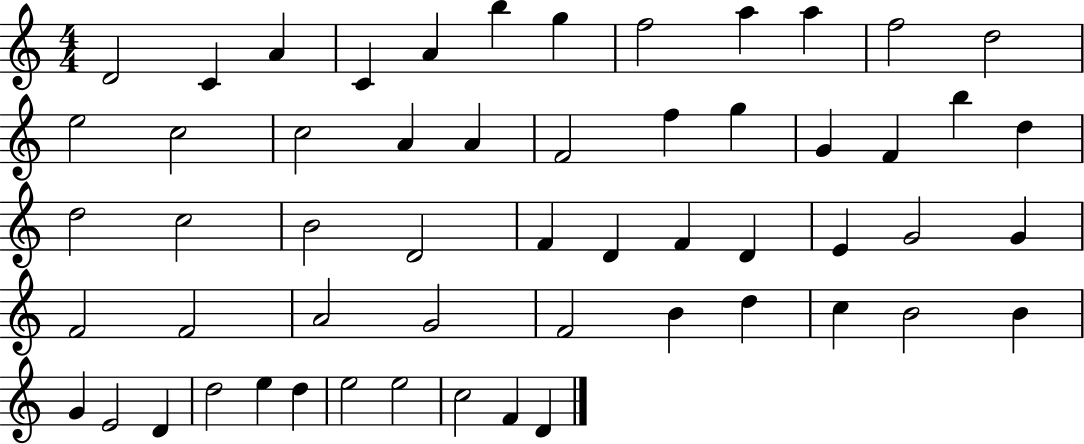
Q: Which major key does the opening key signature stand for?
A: C major